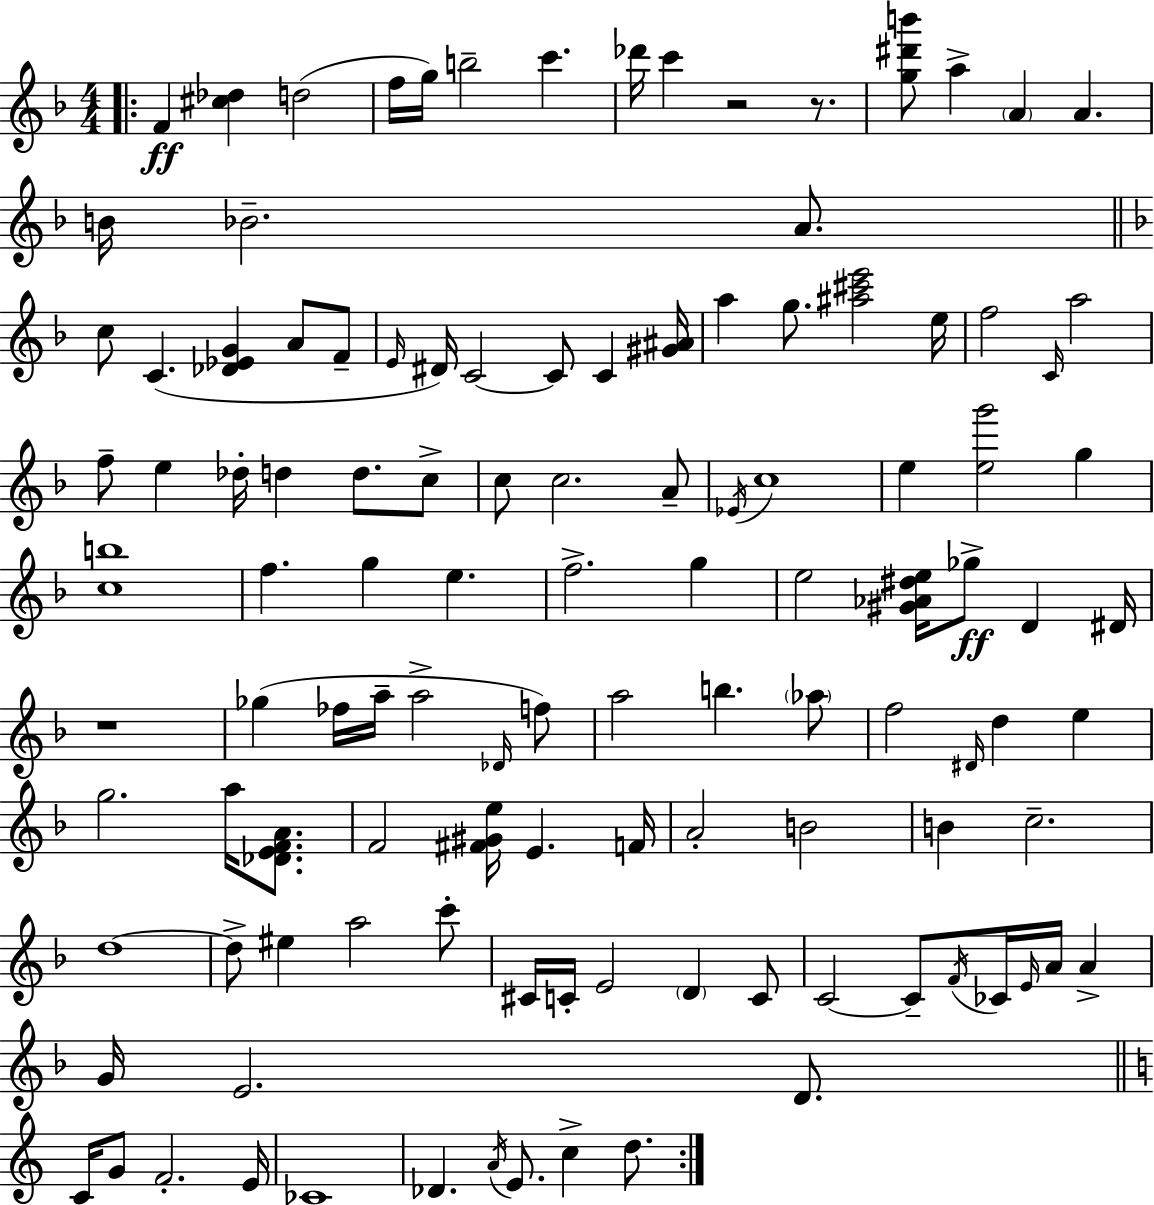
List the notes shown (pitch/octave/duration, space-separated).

F4/q [C#5,Db5]/q D5/h F5/s G5/s B5/h C6/q. Db6/s C6/q R/h R/e. [G5,D#6,B6]/e A5/q A4/q A4/q. B4/s Bb4/h. A4/e. C5/e C4/q. [Db4,Eb4,G4]/q A4/e F4/e {E4/s} D#4/s C4/h C4/e C4/q [G#4,A#4]/s A5/q G5/e. [A#5,C#6,E6]/h E5/s F5/h {C4/s} A5/h F5/e E5/q Db5/s D5/q D5/e. C5/e C5/e C5/h. A4/e {Eb4/s} C5/w E5/q [E5,G6]/h G5/q [C5,B5]/w F5/q. G5/q E5/q. F5/h. G5/q E5/h [G#4,Ab4,D#5,E5]/s Gb5/e D4/q D#4/s R/w Gb5/q Fb5/s A5/s A5/h {Db4/s} F5/e A5/h B5/q. Ab5/e F5/h {D#4/s} D5/q E5/q G5/h. A5/s [Db4,E4,F4,A4]/e. F4/h [F#4,G#4,E5]/s E4/q. F4/s A4/h B4/h B4/q C5/h. D5/w D5/e E#5/q A5/h C6/e C#4/s C4/s E4/h D4/q C4/e C4/h C4/e {F4/s} Cb4/s {E4/s} A4/s A4/q G4/s E4/h. D4/e. C4/s G4/e F4/h. E4/s Cb4/w Db4/q. {A4/s} E4/e. C5/q D5/e.